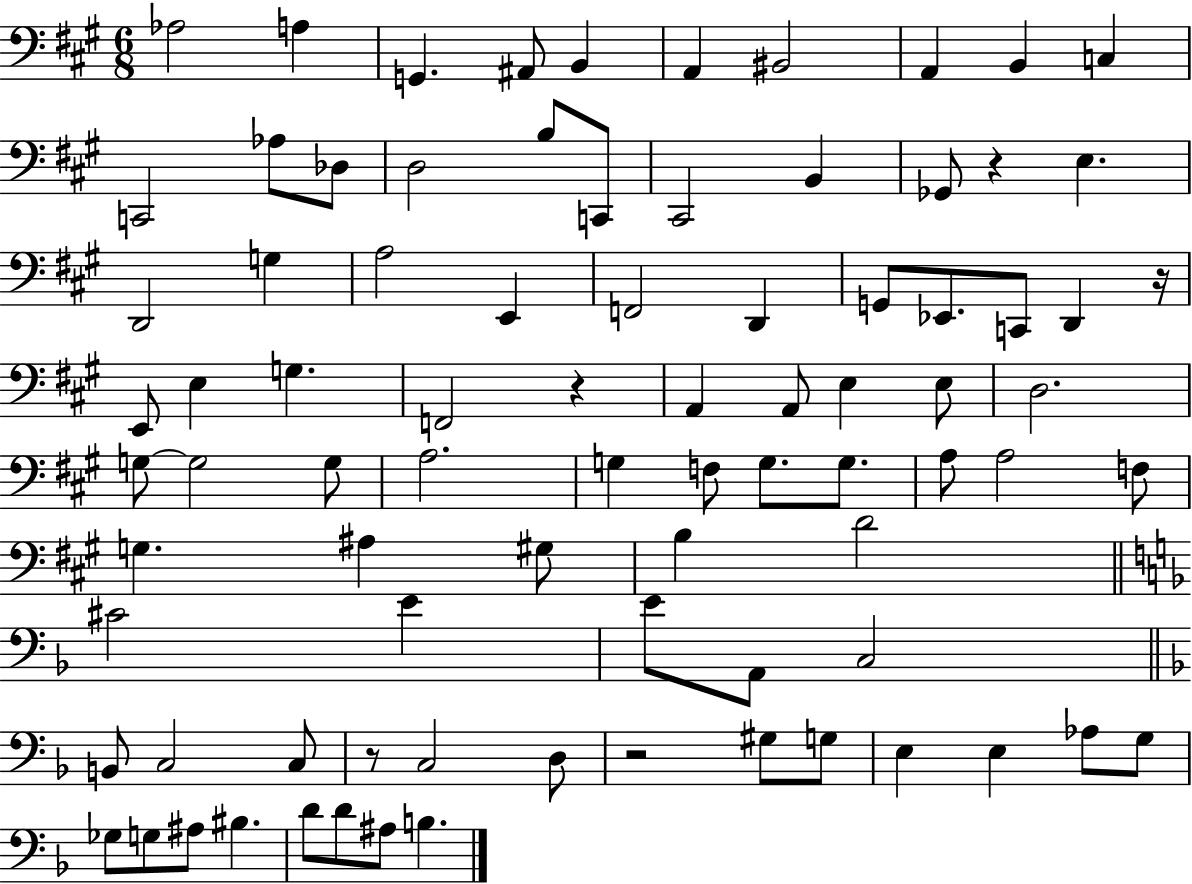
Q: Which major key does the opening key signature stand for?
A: A major